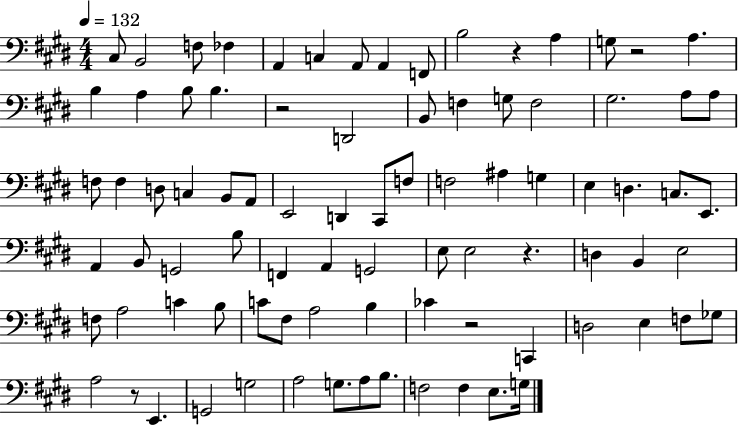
C#3/e B2/h F3/e Fb3/q A2/q C3/q A2/e A2/q F2/e B3/h R/q A3/q G3/e R/h A3/q. B3/q A3/q B3/e B3/q. R/h D2/h B2/e F3/q G3/e F3/h G#3/h. A3/e A3/e F3/e F3/q D3/e C3/q B2/e A2/e E2/h D2/q C#2/e F3/e F3/h A#3/q G3/q E3/q D3/q. C3/e. E2/e. A2/q B2/e G2/h B3/e F2/q A2/q G2/h E3/e E3/h R/q. D3/q B2/q E3/h F3/e A3/h C4/q B3/e C4/e F#3/e A3/h B3/q Cb4/q R/h C2/q D3/h E3/q F3/e Gb3/e A3/h R/e E2/q. G2/h G3/h A3/h G3/e. A3/e B3/e. F3/h F3/q E3/e. G3/s